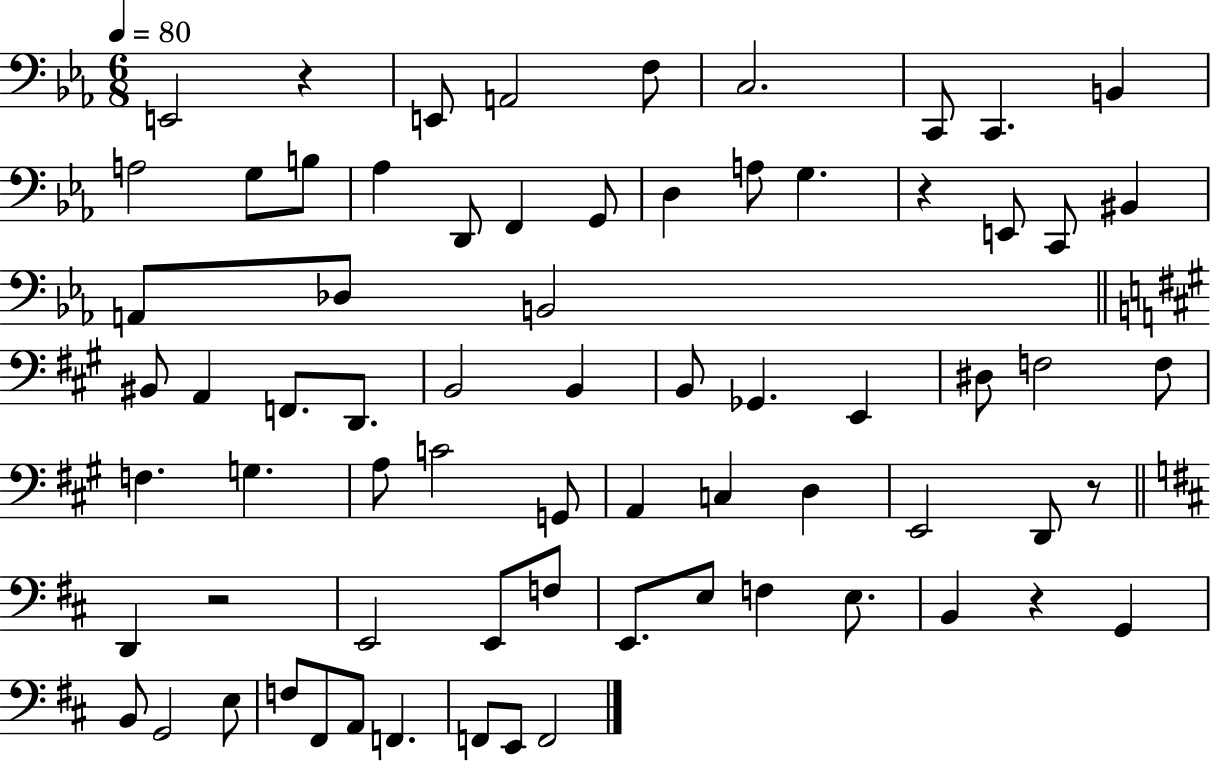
X:1
T:
M:6/8
L:1/8
Q:1/4=80
K:Eb clef=bass
=E,,4 z2 | =E,, =A,,4 F, | C,6 | C,, C,,3 =B,,2 |
=A,4 G, =B, | A,2 D,, F,,2 G,, | D,2 =A, G,3 | z2 =E,, C,, ^B,,2 |
=A,, _D, =B,,4 ||
K:A clef=bass
^B,, A,,2 =F,,3/2 D,,3/2 | B,,4 B,,2 | B,, _G,,3 E,,2 | ^D, =F,4 =F, |
=F,3 =G,3 | A, =C4 =G,, | A,,2 =C,2 D,2 | E,,4 D,, z ||
K:Bm clef=bass
D,,2 z4 | E,,4 E,, =F, | E,,3/2 E, =F,2 E,3/2 | B,,2 z2 G,,2 |
B,, G,,4 E, | =F, ^F,, A,, =F,,3 | =F,, E,, =F,,4 |]